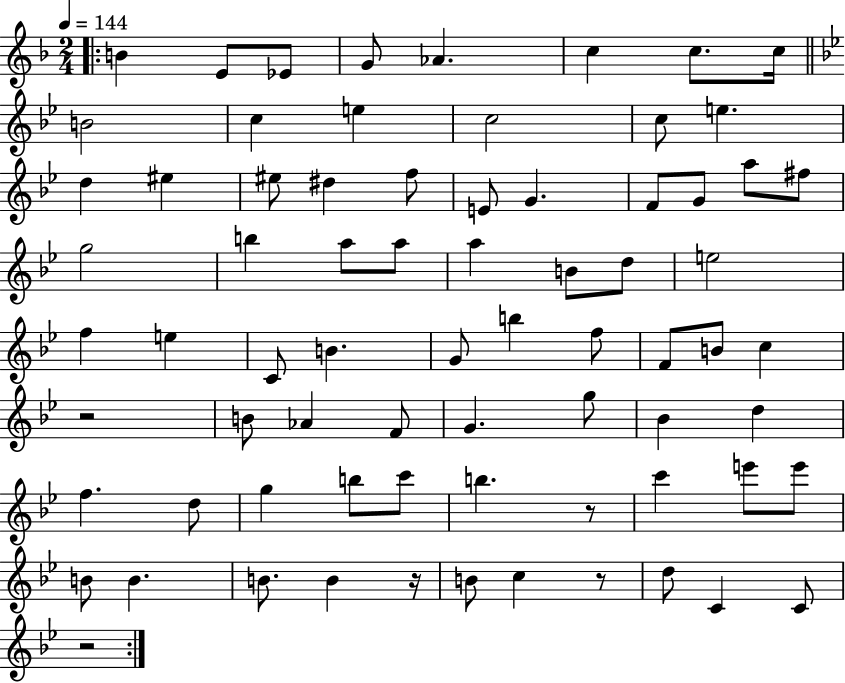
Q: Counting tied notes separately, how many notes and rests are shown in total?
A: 73